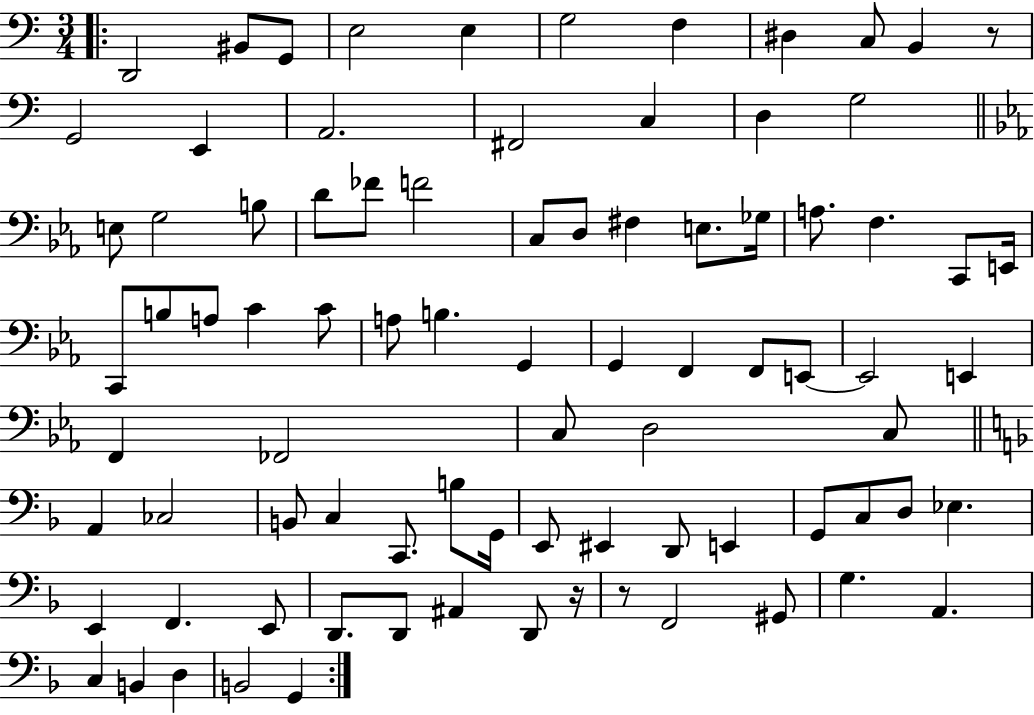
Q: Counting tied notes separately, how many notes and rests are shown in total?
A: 85